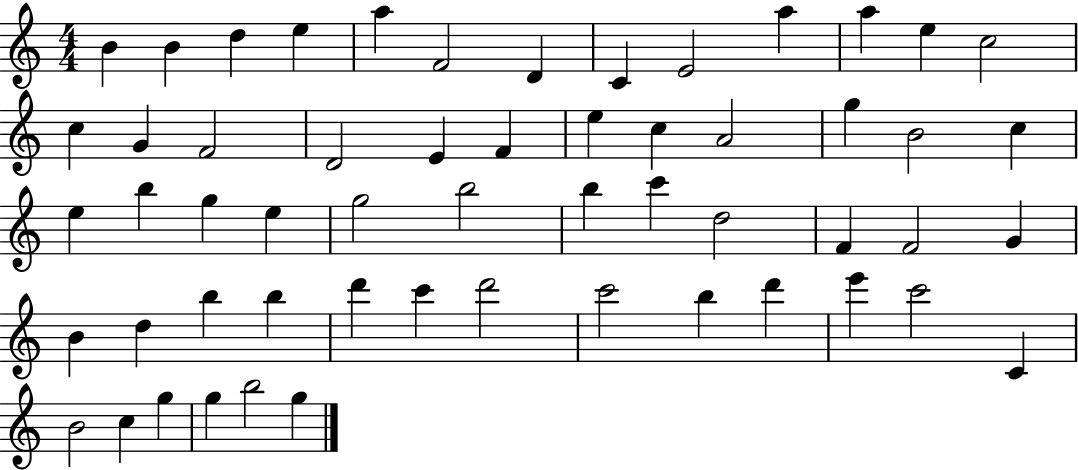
X:1
T:
M:4/4
L:1/8
K:C
B2 B2 d2 e2 | a2 F4 D2 | C2 E4 a2 | a2 e2 c4 |
c2 G2 F4 | D4 E2 F2 | e2 c2 A4 | g2 B4 c2 |
e2 b2 g2 e2 | g4 b4 | b2 c'2 d4 | F2 F4 G2 |
B2 d2 b2 b2 | d'2 c'2 d'4 | c'4 b2 d'2 | e'2 c'4 C2 |
B4 c2 g2 | g2 b4 g2 |]